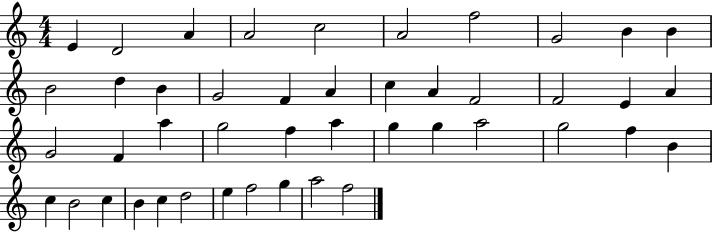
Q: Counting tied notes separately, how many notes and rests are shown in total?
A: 45